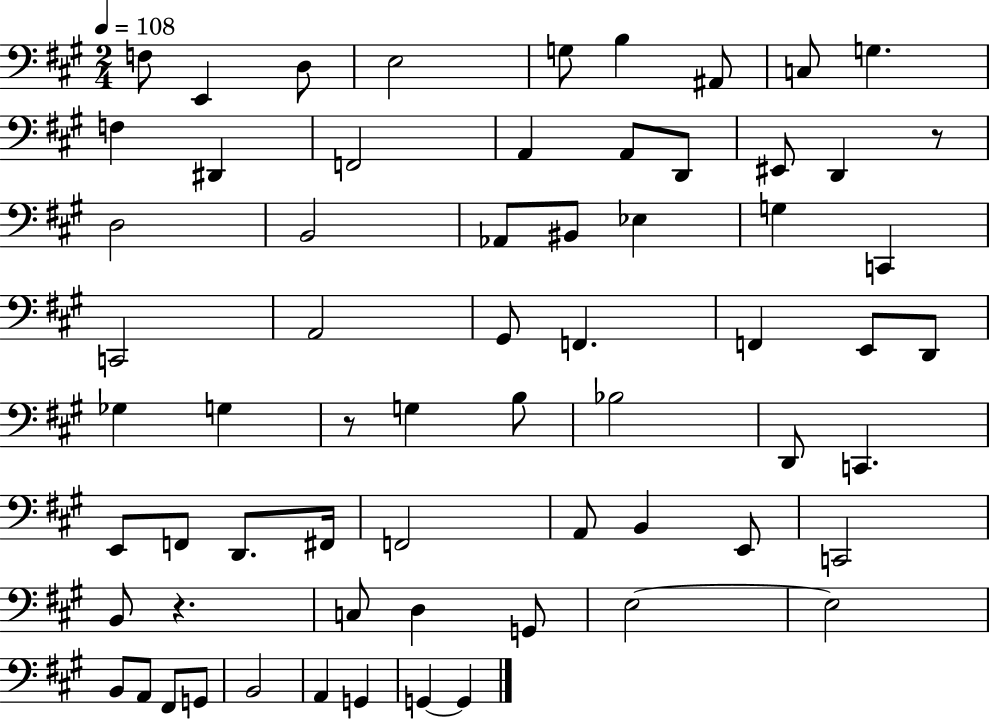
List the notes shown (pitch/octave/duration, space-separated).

F3/e E2/q D3/e E3/h G3/e B3/q A#2/e C3/e G3/q. F3/q D#2/q F2/h A2/q A2/e D2/e E#2/e D2/q R/e D3/h B2/h Ab2/e B#2/e Eb3/q G3/q C2/q C2/h A2/h G#2/e F2/q. F2/q E2/e D2/e Gb3/q G3/q R/e G3/q B3/e Bb3/h D2/e C2/q. E2/e F2/e D2/e. F#2/s F2/h A2/e B2/q E2/e C2/h B2/e R/q. C3/e D3/q G2/e E3/h E3/h B2/e A2/e F#2/e G2/e B2/h A2/q G2/q G2/q G2/q